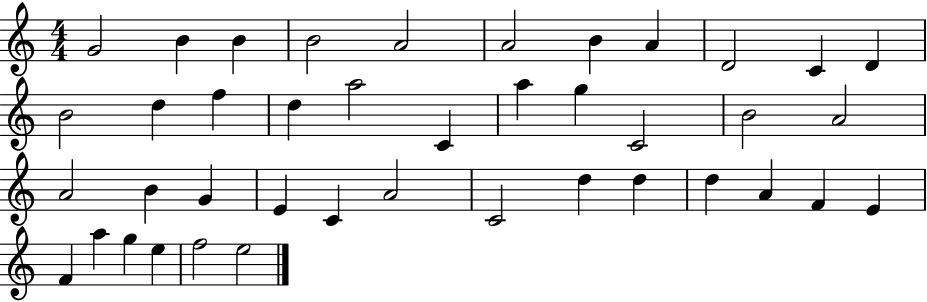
G4/h B4/q B4/q B4/h A4/h A4/h B4/q A4/q D4/h C4/q D4/q B4/h D5/q F5/q D5/q A5/h C4/q A5/q G5/q C4/h B4/h A4/h A4/h B4/q G4/q E4/q C4/q A4/h C4/h D5/q D5/q D5/q A4/q F4/q E4/q F4/q A5/q G5/q E5/q F5/h E5/h